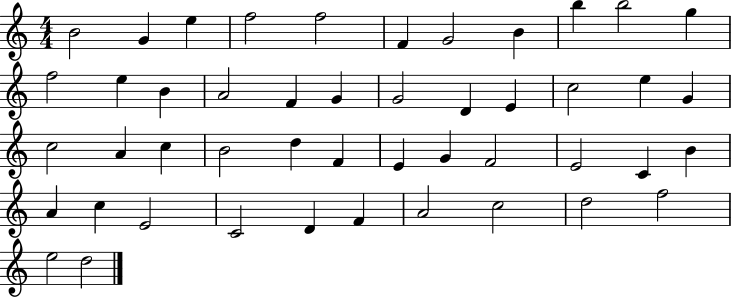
X:1
T:
M:4/4
L:1/8
K:C
B4 G2 e2 | f4 f4 | F2 G4 B2 | b2 b4 g2 |
f4 e2 B2 | A4 F2 G2 | G4 D2 E2 | c4 e2 G2 |
c4 A2 c2 | B4 d2 F2 | E2 G2 F4 | E4 C2 B2 |
A2 c2 E4 | C4 D2 F2 | A4 c4 | d4 f4 |
e4 d4 |]